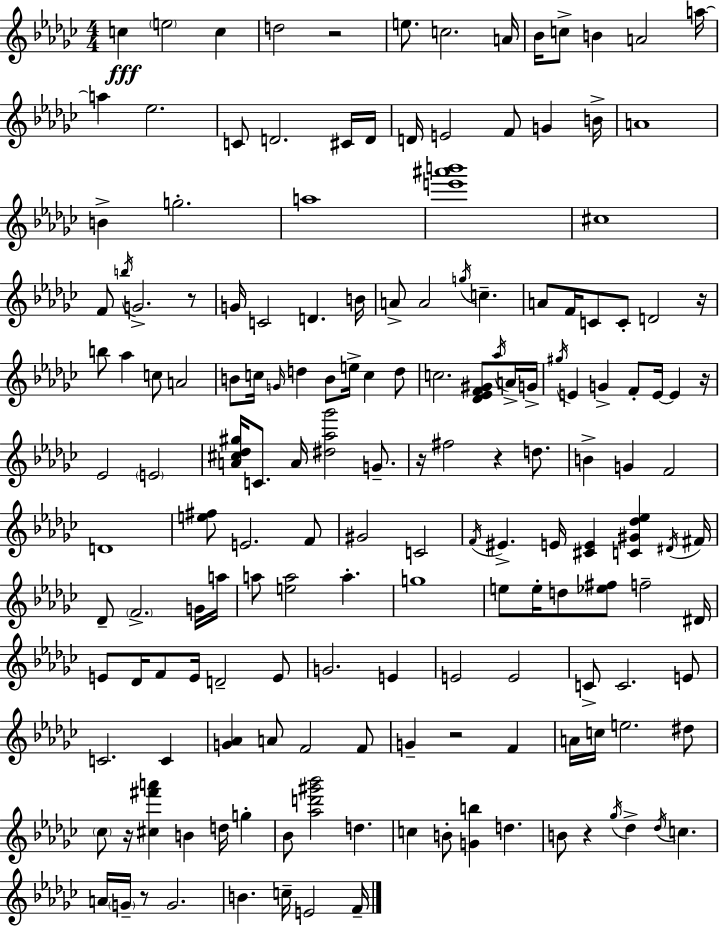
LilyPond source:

{
  \clef treble
  \numericTimeSignature
  \time 4/4
  \key ees \minor
  c''4\fff \parenthesize e''2 c''4 | d''2 r2 | e''8. c''2. a'16 | bes'16 c''8-> b'4 a'2 a''16~ | \break a''4 ees''2. | c'8 d'2. cis'16 d'16 | d'16 e'2 f'8 g'4 b'16-> | a'1 | \break b'4-> g''2.-. | a''1 | <e''' ais''' b'''>1 | cis''1 | \break f'8 \acciaccatura { b''16 } g'2.-> r8 | g'16 c'2 d'4. b'16 | a'8-> a'2 \acciaccatura { g''16 } c''4.-- | a'8 f'16 c'8 c'8-. d'2 r16 | \break b''8 aes''4 c''8 a'2 | b'8 c''16 \grace { g'16 } d''4 b'8 e''16-> c''4 d''8 | c''2. <des' ees' f' gis'>8 \acciaccatura { aes''16 } a'16-> g'16-> | \acciaccatura { gis''16 } e'4 g'4-> f'8-. e'16~ e'4 r16 | \break ees'2 \parenthesize e'2 | <a' cis'' des'' gis''>16 c'8. a'16 <dis'' aes'' ges'''>2 g'8.-- | r16 fis''2 r4 d''8. | b'4-> g'4 f'2 | \break d'1 | <e'' fis''>8 e'2. f'8 | gis'2 c'2 | \acciaccatura { f'16 } eis'4.-> e'16 <cis' e'>4 <c' gis' des'' ees''>4 \acciaccatura { dis'16 } fis'16 | \break des'8-- \parenthesize f'2.-> g'16 a''16 | a''8 <e'' a''>2 a''4.-. | g''1 | e''8 e''16-. d''8 <ees'' fis''>8 f''2-- dis'16 | \break e'8 des'16 f'8 e'16 d'2-- e'8 | g'2. e'4 | e'2 e'2 | c'8-> c'2. e'8 | \break c'2. c'4 | <g' aes'>4 a'8 f'2 f'8 | g'4-- r2 f'4 | a'16 c''16 e''2. dis''8 | \break \parenthesize ces''8 r16 <cis'' fis''' a'''>4 b'4 d''16 g''4-. | bes'8 <aes'' d''' gis''' bes'''>2 d''4. | c''4 b'8-. <g' b''>4 d''4. | b'8 r4 \acciaccatura { ges''16 } des''4-> \acciaccatura { des''16 } c''4. | \break a'16 \parenthesize g'16-- r8 g'2. | b'4. c''16-- e'2 f'16-- | \bar "|."
}